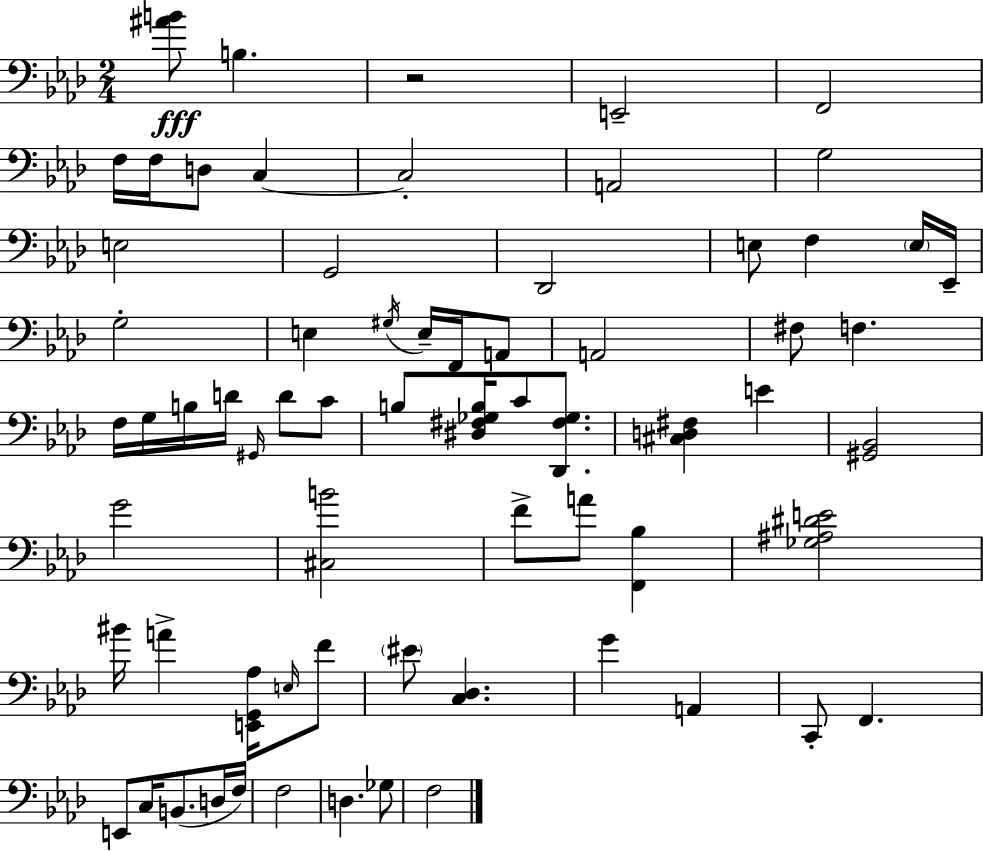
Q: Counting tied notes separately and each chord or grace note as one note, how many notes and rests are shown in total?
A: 68